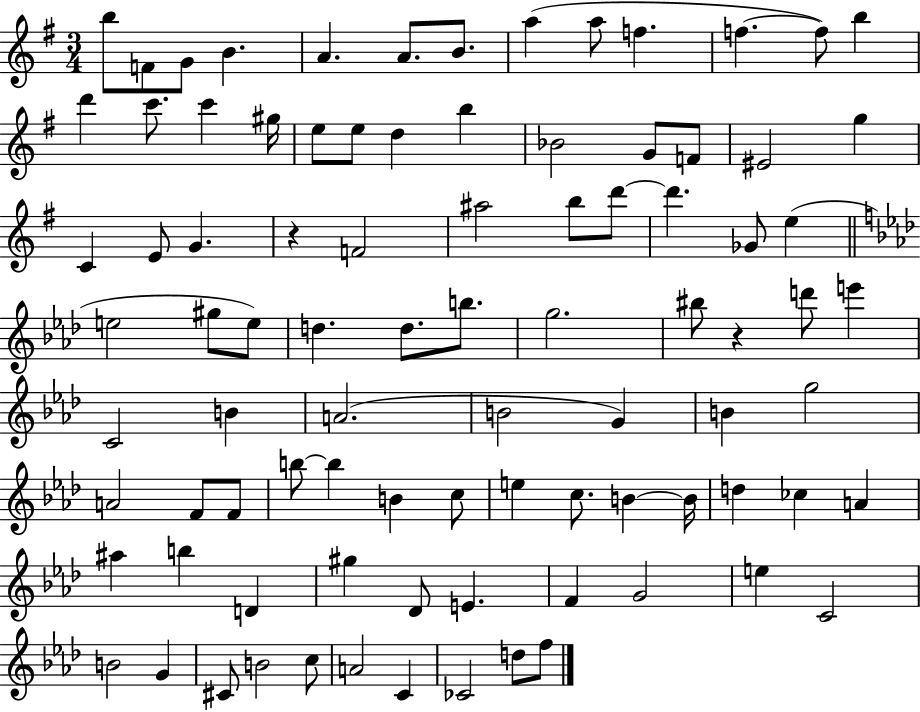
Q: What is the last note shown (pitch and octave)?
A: F5